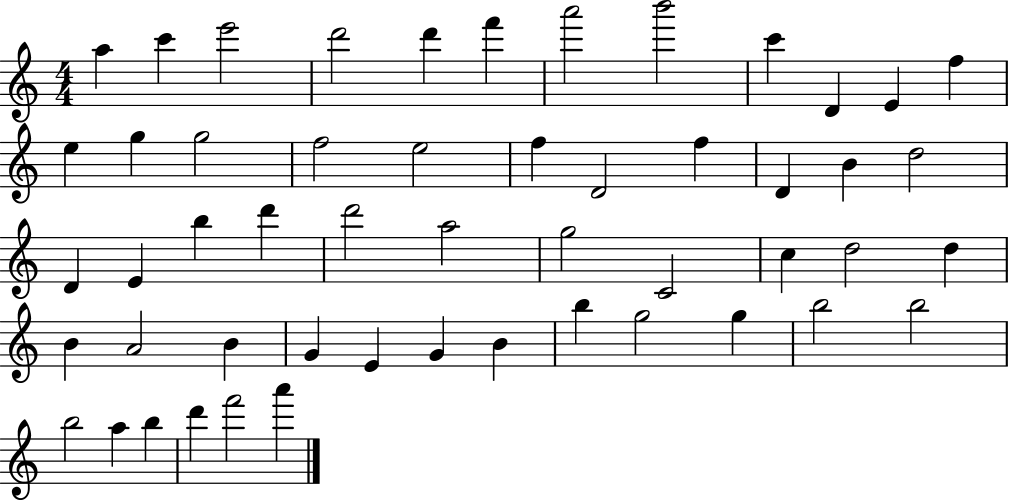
A5/q C6/q E6/h D6/h D6/q F6/q A6/h B6/h C6/q D4/q E4/q F5/q E5/q G5/q G5/h F5/h E5/h F5/q D4/h F5/q D4/q B4/q D5/h D4/q E4/q B5/q D6/q D6/h A5/h G5/h C4/h C5/q D5/h D5/q B4/q A4/h B4/q G4/q E4/q G4/q B4/q B5/q G5/h G5/q B5/h B5/h B5/h A5/q B5/q D6/q F6/h A6/q